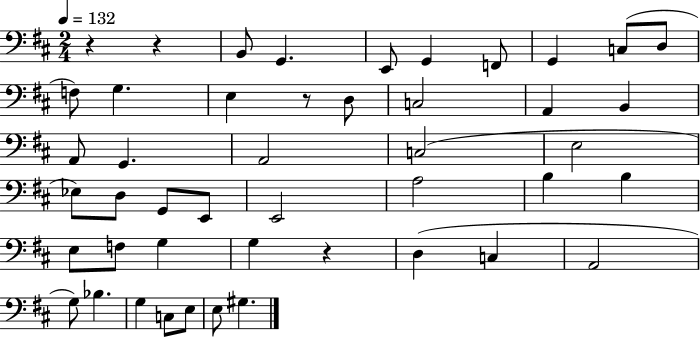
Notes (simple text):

R/q R/q B2/e G2/q. E2/e G2/q F2/e G2/q C3/e D3/e F3/e G3/q. E3/q R/e D3/e C3/h A2/q B2/q A2/e G2/q. A2/h C3/h E3/h Eb3/e D3/e G2/e E2/e E2/h A3/h B3/q B3/q E3/e F3/e G3/q G3/q R/q D3/q C3/q A2/h G3/e Bb3/q. G3/q C3/e E3/e E3/e G#3/q.